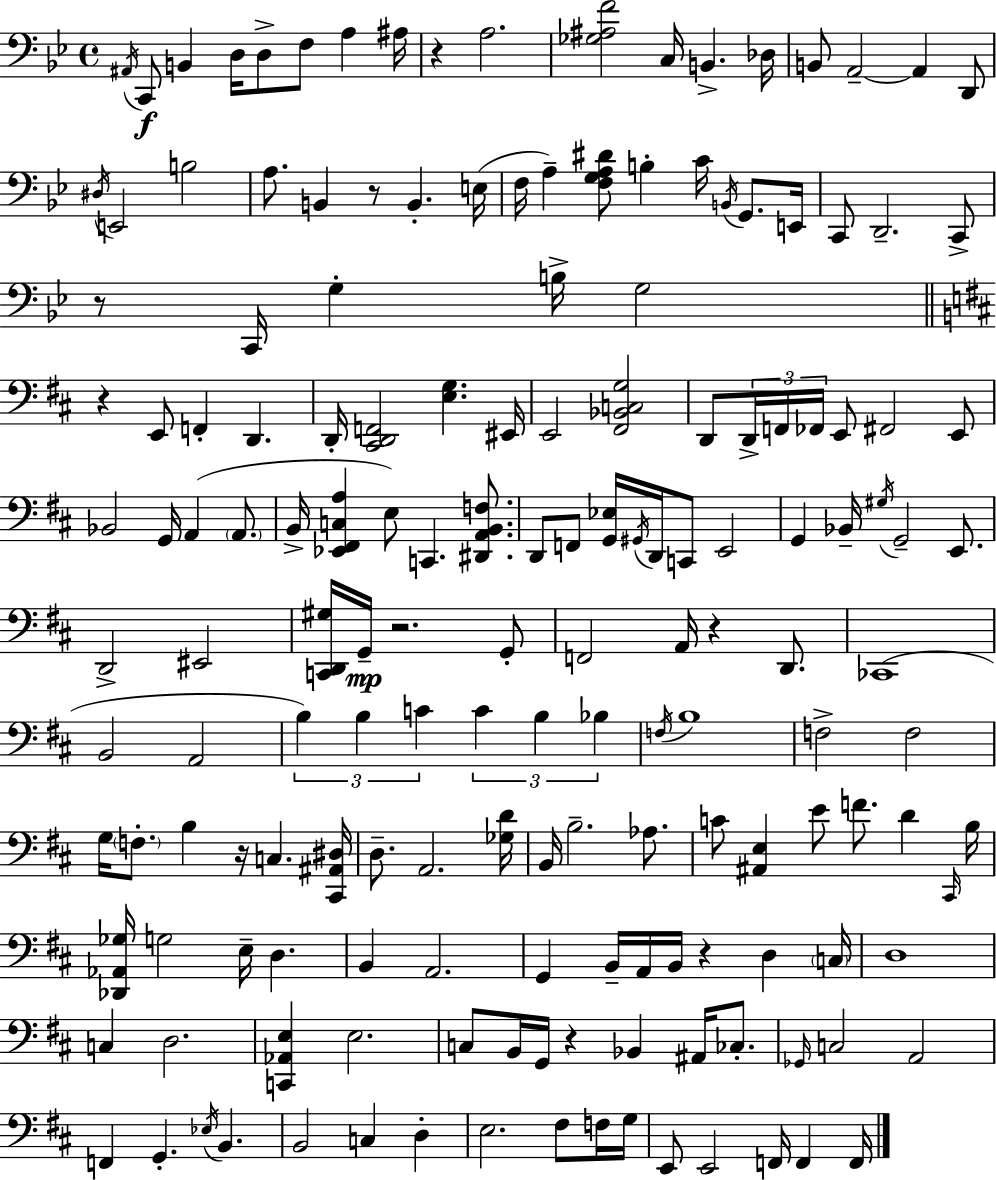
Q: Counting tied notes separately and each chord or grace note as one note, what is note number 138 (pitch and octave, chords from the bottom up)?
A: Cb3